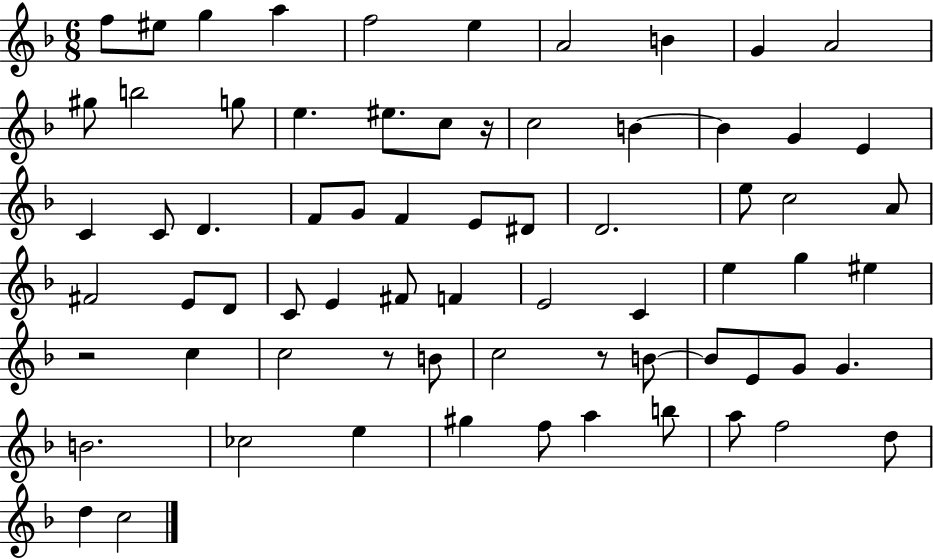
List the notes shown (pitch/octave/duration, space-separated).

F5/e E#5/e G5/q A5/q F5/h E5/q A4/h B4/q G4/q A4/h G#5/e B5/h G5/e E5/q. E#5/e. C5/e R/s C5/h B4/q B4/q G4/q E4/q C4/q C4/e D4/q. F4/e G4/e F4/q E4/e D#4/e D4/h. E5/e C5/h A4/e F#4/h E4/e D4/e C4/e E4/q F#4/e F4/q E4/h C4/q E5/q G5/q E#5/q R/h C5/q C5/h R/e B4/e C5/h R/e B4/e B4/e E4/e G4/e G4/q. B4/h. Cb5/h E5/q G#5/q F5/e A5/q B5/e A5/e F5/h D5/e D5/q C5/h